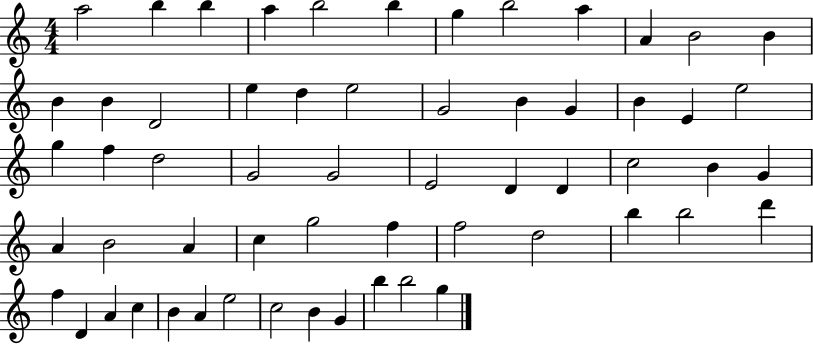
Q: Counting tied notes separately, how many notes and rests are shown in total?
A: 59